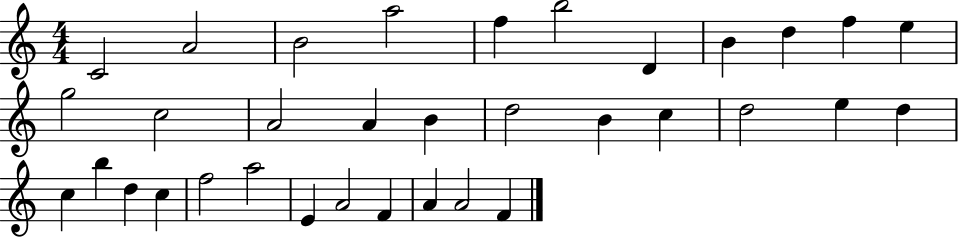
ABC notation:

X:1
T:
M:4/4
L:1/8
K:C
C4 A4 | B4 a4 | f2 b4 D2 | B2 d2 f2 e2 |
g4 c4 | A4 A2 B2 | d4 B2 c2 | d4 e2 d2 |
c2 b2 d2 c2 | f4 a4 | E2 A4 F2 | A2 A4 F2 |]